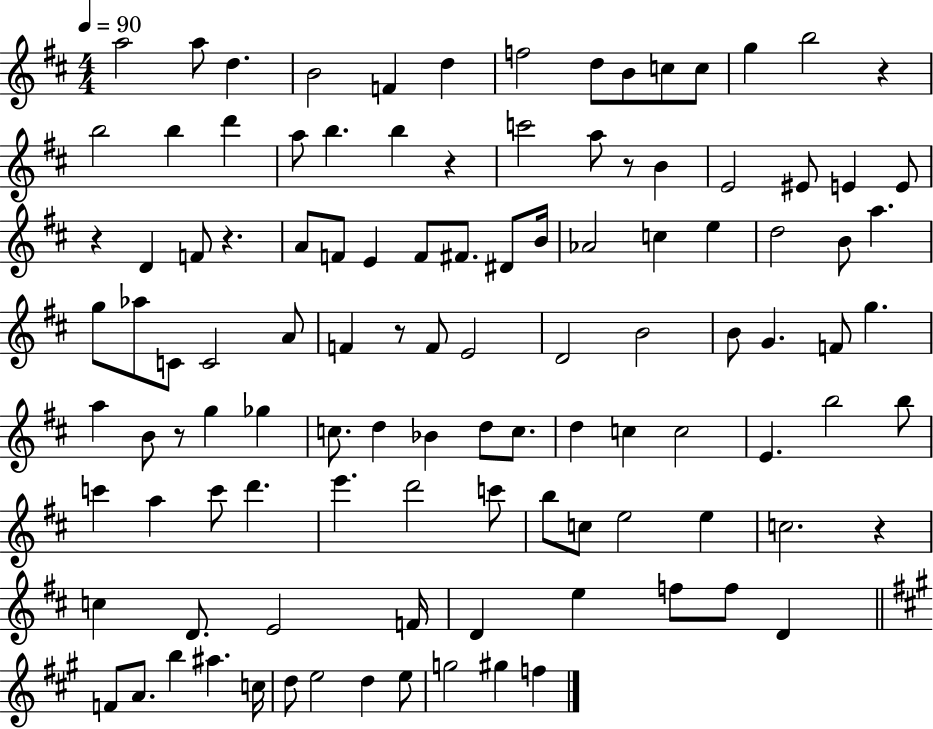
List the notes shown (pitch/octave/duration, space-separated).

A5/h A5/e D5/q. B4/h F4/q D5/q F5/h D5/e B4/e C5/e C5/e G5/q B5/h R/q B5/h B5/q D6/q A5/e B5/q. B5/q R/q C6/h A5/e R/e B4/q E4/h E#4/e E4/q E4/e R/q D4/q F4/e R/q. A4/e F4/e E4/q F4/e F#4/e. D#4/e B4/s Ab4/h C5/q E5/q D5/h B4/e A5/q. G5/e Ab5/e C4/e C4/h A4/e F4/q R/e F4/e E4/h D4/h B4/h B4/e G4/q. F4/e G5/q. A5/q B4/e R/e G5/q Gb5/q C5/e. D5/q Bb4/q D5/e C5/e. D5/q C5/q C5/h E4/q. B5/h B5/e C6/q A5/q C6/e D6/q. E6/q. D6/h C6/e B5/e C5/e E5/h E5/q C5/h. R/q C5/q D4/e. E4/h F4/s D4/q E5/q F5/e F5/e D4/q F4/e A4/e. B5/q A#5/q. C5/s D5/e E5/h D5/q E5/e G5/h G#5/q F5/q